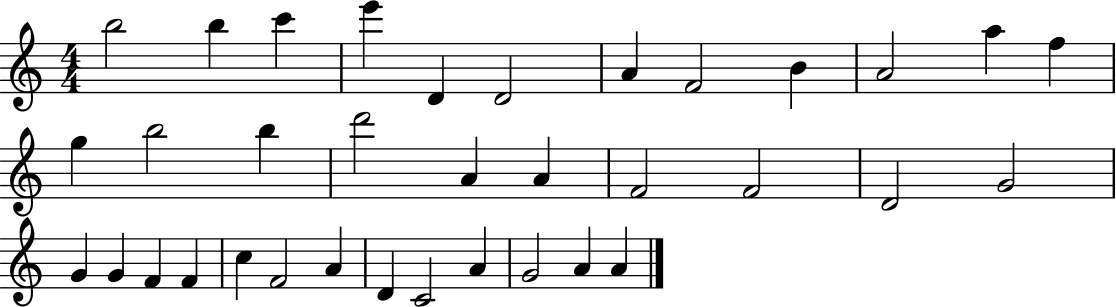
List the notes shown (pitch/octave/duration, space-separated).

B5/h B5/q C6/q E6/q D4/q D4/h A4/q F4/h B4/q A4/h A5/q F5/q G5/q B5/h B5/q D6/h A4/q A4/q F4/h F4/h D4/h G4/h G4/q G4/q F4/q F4/q C5/q F4/h A4/q D4/q C4/h A4/q G4/h A4/q A4/q